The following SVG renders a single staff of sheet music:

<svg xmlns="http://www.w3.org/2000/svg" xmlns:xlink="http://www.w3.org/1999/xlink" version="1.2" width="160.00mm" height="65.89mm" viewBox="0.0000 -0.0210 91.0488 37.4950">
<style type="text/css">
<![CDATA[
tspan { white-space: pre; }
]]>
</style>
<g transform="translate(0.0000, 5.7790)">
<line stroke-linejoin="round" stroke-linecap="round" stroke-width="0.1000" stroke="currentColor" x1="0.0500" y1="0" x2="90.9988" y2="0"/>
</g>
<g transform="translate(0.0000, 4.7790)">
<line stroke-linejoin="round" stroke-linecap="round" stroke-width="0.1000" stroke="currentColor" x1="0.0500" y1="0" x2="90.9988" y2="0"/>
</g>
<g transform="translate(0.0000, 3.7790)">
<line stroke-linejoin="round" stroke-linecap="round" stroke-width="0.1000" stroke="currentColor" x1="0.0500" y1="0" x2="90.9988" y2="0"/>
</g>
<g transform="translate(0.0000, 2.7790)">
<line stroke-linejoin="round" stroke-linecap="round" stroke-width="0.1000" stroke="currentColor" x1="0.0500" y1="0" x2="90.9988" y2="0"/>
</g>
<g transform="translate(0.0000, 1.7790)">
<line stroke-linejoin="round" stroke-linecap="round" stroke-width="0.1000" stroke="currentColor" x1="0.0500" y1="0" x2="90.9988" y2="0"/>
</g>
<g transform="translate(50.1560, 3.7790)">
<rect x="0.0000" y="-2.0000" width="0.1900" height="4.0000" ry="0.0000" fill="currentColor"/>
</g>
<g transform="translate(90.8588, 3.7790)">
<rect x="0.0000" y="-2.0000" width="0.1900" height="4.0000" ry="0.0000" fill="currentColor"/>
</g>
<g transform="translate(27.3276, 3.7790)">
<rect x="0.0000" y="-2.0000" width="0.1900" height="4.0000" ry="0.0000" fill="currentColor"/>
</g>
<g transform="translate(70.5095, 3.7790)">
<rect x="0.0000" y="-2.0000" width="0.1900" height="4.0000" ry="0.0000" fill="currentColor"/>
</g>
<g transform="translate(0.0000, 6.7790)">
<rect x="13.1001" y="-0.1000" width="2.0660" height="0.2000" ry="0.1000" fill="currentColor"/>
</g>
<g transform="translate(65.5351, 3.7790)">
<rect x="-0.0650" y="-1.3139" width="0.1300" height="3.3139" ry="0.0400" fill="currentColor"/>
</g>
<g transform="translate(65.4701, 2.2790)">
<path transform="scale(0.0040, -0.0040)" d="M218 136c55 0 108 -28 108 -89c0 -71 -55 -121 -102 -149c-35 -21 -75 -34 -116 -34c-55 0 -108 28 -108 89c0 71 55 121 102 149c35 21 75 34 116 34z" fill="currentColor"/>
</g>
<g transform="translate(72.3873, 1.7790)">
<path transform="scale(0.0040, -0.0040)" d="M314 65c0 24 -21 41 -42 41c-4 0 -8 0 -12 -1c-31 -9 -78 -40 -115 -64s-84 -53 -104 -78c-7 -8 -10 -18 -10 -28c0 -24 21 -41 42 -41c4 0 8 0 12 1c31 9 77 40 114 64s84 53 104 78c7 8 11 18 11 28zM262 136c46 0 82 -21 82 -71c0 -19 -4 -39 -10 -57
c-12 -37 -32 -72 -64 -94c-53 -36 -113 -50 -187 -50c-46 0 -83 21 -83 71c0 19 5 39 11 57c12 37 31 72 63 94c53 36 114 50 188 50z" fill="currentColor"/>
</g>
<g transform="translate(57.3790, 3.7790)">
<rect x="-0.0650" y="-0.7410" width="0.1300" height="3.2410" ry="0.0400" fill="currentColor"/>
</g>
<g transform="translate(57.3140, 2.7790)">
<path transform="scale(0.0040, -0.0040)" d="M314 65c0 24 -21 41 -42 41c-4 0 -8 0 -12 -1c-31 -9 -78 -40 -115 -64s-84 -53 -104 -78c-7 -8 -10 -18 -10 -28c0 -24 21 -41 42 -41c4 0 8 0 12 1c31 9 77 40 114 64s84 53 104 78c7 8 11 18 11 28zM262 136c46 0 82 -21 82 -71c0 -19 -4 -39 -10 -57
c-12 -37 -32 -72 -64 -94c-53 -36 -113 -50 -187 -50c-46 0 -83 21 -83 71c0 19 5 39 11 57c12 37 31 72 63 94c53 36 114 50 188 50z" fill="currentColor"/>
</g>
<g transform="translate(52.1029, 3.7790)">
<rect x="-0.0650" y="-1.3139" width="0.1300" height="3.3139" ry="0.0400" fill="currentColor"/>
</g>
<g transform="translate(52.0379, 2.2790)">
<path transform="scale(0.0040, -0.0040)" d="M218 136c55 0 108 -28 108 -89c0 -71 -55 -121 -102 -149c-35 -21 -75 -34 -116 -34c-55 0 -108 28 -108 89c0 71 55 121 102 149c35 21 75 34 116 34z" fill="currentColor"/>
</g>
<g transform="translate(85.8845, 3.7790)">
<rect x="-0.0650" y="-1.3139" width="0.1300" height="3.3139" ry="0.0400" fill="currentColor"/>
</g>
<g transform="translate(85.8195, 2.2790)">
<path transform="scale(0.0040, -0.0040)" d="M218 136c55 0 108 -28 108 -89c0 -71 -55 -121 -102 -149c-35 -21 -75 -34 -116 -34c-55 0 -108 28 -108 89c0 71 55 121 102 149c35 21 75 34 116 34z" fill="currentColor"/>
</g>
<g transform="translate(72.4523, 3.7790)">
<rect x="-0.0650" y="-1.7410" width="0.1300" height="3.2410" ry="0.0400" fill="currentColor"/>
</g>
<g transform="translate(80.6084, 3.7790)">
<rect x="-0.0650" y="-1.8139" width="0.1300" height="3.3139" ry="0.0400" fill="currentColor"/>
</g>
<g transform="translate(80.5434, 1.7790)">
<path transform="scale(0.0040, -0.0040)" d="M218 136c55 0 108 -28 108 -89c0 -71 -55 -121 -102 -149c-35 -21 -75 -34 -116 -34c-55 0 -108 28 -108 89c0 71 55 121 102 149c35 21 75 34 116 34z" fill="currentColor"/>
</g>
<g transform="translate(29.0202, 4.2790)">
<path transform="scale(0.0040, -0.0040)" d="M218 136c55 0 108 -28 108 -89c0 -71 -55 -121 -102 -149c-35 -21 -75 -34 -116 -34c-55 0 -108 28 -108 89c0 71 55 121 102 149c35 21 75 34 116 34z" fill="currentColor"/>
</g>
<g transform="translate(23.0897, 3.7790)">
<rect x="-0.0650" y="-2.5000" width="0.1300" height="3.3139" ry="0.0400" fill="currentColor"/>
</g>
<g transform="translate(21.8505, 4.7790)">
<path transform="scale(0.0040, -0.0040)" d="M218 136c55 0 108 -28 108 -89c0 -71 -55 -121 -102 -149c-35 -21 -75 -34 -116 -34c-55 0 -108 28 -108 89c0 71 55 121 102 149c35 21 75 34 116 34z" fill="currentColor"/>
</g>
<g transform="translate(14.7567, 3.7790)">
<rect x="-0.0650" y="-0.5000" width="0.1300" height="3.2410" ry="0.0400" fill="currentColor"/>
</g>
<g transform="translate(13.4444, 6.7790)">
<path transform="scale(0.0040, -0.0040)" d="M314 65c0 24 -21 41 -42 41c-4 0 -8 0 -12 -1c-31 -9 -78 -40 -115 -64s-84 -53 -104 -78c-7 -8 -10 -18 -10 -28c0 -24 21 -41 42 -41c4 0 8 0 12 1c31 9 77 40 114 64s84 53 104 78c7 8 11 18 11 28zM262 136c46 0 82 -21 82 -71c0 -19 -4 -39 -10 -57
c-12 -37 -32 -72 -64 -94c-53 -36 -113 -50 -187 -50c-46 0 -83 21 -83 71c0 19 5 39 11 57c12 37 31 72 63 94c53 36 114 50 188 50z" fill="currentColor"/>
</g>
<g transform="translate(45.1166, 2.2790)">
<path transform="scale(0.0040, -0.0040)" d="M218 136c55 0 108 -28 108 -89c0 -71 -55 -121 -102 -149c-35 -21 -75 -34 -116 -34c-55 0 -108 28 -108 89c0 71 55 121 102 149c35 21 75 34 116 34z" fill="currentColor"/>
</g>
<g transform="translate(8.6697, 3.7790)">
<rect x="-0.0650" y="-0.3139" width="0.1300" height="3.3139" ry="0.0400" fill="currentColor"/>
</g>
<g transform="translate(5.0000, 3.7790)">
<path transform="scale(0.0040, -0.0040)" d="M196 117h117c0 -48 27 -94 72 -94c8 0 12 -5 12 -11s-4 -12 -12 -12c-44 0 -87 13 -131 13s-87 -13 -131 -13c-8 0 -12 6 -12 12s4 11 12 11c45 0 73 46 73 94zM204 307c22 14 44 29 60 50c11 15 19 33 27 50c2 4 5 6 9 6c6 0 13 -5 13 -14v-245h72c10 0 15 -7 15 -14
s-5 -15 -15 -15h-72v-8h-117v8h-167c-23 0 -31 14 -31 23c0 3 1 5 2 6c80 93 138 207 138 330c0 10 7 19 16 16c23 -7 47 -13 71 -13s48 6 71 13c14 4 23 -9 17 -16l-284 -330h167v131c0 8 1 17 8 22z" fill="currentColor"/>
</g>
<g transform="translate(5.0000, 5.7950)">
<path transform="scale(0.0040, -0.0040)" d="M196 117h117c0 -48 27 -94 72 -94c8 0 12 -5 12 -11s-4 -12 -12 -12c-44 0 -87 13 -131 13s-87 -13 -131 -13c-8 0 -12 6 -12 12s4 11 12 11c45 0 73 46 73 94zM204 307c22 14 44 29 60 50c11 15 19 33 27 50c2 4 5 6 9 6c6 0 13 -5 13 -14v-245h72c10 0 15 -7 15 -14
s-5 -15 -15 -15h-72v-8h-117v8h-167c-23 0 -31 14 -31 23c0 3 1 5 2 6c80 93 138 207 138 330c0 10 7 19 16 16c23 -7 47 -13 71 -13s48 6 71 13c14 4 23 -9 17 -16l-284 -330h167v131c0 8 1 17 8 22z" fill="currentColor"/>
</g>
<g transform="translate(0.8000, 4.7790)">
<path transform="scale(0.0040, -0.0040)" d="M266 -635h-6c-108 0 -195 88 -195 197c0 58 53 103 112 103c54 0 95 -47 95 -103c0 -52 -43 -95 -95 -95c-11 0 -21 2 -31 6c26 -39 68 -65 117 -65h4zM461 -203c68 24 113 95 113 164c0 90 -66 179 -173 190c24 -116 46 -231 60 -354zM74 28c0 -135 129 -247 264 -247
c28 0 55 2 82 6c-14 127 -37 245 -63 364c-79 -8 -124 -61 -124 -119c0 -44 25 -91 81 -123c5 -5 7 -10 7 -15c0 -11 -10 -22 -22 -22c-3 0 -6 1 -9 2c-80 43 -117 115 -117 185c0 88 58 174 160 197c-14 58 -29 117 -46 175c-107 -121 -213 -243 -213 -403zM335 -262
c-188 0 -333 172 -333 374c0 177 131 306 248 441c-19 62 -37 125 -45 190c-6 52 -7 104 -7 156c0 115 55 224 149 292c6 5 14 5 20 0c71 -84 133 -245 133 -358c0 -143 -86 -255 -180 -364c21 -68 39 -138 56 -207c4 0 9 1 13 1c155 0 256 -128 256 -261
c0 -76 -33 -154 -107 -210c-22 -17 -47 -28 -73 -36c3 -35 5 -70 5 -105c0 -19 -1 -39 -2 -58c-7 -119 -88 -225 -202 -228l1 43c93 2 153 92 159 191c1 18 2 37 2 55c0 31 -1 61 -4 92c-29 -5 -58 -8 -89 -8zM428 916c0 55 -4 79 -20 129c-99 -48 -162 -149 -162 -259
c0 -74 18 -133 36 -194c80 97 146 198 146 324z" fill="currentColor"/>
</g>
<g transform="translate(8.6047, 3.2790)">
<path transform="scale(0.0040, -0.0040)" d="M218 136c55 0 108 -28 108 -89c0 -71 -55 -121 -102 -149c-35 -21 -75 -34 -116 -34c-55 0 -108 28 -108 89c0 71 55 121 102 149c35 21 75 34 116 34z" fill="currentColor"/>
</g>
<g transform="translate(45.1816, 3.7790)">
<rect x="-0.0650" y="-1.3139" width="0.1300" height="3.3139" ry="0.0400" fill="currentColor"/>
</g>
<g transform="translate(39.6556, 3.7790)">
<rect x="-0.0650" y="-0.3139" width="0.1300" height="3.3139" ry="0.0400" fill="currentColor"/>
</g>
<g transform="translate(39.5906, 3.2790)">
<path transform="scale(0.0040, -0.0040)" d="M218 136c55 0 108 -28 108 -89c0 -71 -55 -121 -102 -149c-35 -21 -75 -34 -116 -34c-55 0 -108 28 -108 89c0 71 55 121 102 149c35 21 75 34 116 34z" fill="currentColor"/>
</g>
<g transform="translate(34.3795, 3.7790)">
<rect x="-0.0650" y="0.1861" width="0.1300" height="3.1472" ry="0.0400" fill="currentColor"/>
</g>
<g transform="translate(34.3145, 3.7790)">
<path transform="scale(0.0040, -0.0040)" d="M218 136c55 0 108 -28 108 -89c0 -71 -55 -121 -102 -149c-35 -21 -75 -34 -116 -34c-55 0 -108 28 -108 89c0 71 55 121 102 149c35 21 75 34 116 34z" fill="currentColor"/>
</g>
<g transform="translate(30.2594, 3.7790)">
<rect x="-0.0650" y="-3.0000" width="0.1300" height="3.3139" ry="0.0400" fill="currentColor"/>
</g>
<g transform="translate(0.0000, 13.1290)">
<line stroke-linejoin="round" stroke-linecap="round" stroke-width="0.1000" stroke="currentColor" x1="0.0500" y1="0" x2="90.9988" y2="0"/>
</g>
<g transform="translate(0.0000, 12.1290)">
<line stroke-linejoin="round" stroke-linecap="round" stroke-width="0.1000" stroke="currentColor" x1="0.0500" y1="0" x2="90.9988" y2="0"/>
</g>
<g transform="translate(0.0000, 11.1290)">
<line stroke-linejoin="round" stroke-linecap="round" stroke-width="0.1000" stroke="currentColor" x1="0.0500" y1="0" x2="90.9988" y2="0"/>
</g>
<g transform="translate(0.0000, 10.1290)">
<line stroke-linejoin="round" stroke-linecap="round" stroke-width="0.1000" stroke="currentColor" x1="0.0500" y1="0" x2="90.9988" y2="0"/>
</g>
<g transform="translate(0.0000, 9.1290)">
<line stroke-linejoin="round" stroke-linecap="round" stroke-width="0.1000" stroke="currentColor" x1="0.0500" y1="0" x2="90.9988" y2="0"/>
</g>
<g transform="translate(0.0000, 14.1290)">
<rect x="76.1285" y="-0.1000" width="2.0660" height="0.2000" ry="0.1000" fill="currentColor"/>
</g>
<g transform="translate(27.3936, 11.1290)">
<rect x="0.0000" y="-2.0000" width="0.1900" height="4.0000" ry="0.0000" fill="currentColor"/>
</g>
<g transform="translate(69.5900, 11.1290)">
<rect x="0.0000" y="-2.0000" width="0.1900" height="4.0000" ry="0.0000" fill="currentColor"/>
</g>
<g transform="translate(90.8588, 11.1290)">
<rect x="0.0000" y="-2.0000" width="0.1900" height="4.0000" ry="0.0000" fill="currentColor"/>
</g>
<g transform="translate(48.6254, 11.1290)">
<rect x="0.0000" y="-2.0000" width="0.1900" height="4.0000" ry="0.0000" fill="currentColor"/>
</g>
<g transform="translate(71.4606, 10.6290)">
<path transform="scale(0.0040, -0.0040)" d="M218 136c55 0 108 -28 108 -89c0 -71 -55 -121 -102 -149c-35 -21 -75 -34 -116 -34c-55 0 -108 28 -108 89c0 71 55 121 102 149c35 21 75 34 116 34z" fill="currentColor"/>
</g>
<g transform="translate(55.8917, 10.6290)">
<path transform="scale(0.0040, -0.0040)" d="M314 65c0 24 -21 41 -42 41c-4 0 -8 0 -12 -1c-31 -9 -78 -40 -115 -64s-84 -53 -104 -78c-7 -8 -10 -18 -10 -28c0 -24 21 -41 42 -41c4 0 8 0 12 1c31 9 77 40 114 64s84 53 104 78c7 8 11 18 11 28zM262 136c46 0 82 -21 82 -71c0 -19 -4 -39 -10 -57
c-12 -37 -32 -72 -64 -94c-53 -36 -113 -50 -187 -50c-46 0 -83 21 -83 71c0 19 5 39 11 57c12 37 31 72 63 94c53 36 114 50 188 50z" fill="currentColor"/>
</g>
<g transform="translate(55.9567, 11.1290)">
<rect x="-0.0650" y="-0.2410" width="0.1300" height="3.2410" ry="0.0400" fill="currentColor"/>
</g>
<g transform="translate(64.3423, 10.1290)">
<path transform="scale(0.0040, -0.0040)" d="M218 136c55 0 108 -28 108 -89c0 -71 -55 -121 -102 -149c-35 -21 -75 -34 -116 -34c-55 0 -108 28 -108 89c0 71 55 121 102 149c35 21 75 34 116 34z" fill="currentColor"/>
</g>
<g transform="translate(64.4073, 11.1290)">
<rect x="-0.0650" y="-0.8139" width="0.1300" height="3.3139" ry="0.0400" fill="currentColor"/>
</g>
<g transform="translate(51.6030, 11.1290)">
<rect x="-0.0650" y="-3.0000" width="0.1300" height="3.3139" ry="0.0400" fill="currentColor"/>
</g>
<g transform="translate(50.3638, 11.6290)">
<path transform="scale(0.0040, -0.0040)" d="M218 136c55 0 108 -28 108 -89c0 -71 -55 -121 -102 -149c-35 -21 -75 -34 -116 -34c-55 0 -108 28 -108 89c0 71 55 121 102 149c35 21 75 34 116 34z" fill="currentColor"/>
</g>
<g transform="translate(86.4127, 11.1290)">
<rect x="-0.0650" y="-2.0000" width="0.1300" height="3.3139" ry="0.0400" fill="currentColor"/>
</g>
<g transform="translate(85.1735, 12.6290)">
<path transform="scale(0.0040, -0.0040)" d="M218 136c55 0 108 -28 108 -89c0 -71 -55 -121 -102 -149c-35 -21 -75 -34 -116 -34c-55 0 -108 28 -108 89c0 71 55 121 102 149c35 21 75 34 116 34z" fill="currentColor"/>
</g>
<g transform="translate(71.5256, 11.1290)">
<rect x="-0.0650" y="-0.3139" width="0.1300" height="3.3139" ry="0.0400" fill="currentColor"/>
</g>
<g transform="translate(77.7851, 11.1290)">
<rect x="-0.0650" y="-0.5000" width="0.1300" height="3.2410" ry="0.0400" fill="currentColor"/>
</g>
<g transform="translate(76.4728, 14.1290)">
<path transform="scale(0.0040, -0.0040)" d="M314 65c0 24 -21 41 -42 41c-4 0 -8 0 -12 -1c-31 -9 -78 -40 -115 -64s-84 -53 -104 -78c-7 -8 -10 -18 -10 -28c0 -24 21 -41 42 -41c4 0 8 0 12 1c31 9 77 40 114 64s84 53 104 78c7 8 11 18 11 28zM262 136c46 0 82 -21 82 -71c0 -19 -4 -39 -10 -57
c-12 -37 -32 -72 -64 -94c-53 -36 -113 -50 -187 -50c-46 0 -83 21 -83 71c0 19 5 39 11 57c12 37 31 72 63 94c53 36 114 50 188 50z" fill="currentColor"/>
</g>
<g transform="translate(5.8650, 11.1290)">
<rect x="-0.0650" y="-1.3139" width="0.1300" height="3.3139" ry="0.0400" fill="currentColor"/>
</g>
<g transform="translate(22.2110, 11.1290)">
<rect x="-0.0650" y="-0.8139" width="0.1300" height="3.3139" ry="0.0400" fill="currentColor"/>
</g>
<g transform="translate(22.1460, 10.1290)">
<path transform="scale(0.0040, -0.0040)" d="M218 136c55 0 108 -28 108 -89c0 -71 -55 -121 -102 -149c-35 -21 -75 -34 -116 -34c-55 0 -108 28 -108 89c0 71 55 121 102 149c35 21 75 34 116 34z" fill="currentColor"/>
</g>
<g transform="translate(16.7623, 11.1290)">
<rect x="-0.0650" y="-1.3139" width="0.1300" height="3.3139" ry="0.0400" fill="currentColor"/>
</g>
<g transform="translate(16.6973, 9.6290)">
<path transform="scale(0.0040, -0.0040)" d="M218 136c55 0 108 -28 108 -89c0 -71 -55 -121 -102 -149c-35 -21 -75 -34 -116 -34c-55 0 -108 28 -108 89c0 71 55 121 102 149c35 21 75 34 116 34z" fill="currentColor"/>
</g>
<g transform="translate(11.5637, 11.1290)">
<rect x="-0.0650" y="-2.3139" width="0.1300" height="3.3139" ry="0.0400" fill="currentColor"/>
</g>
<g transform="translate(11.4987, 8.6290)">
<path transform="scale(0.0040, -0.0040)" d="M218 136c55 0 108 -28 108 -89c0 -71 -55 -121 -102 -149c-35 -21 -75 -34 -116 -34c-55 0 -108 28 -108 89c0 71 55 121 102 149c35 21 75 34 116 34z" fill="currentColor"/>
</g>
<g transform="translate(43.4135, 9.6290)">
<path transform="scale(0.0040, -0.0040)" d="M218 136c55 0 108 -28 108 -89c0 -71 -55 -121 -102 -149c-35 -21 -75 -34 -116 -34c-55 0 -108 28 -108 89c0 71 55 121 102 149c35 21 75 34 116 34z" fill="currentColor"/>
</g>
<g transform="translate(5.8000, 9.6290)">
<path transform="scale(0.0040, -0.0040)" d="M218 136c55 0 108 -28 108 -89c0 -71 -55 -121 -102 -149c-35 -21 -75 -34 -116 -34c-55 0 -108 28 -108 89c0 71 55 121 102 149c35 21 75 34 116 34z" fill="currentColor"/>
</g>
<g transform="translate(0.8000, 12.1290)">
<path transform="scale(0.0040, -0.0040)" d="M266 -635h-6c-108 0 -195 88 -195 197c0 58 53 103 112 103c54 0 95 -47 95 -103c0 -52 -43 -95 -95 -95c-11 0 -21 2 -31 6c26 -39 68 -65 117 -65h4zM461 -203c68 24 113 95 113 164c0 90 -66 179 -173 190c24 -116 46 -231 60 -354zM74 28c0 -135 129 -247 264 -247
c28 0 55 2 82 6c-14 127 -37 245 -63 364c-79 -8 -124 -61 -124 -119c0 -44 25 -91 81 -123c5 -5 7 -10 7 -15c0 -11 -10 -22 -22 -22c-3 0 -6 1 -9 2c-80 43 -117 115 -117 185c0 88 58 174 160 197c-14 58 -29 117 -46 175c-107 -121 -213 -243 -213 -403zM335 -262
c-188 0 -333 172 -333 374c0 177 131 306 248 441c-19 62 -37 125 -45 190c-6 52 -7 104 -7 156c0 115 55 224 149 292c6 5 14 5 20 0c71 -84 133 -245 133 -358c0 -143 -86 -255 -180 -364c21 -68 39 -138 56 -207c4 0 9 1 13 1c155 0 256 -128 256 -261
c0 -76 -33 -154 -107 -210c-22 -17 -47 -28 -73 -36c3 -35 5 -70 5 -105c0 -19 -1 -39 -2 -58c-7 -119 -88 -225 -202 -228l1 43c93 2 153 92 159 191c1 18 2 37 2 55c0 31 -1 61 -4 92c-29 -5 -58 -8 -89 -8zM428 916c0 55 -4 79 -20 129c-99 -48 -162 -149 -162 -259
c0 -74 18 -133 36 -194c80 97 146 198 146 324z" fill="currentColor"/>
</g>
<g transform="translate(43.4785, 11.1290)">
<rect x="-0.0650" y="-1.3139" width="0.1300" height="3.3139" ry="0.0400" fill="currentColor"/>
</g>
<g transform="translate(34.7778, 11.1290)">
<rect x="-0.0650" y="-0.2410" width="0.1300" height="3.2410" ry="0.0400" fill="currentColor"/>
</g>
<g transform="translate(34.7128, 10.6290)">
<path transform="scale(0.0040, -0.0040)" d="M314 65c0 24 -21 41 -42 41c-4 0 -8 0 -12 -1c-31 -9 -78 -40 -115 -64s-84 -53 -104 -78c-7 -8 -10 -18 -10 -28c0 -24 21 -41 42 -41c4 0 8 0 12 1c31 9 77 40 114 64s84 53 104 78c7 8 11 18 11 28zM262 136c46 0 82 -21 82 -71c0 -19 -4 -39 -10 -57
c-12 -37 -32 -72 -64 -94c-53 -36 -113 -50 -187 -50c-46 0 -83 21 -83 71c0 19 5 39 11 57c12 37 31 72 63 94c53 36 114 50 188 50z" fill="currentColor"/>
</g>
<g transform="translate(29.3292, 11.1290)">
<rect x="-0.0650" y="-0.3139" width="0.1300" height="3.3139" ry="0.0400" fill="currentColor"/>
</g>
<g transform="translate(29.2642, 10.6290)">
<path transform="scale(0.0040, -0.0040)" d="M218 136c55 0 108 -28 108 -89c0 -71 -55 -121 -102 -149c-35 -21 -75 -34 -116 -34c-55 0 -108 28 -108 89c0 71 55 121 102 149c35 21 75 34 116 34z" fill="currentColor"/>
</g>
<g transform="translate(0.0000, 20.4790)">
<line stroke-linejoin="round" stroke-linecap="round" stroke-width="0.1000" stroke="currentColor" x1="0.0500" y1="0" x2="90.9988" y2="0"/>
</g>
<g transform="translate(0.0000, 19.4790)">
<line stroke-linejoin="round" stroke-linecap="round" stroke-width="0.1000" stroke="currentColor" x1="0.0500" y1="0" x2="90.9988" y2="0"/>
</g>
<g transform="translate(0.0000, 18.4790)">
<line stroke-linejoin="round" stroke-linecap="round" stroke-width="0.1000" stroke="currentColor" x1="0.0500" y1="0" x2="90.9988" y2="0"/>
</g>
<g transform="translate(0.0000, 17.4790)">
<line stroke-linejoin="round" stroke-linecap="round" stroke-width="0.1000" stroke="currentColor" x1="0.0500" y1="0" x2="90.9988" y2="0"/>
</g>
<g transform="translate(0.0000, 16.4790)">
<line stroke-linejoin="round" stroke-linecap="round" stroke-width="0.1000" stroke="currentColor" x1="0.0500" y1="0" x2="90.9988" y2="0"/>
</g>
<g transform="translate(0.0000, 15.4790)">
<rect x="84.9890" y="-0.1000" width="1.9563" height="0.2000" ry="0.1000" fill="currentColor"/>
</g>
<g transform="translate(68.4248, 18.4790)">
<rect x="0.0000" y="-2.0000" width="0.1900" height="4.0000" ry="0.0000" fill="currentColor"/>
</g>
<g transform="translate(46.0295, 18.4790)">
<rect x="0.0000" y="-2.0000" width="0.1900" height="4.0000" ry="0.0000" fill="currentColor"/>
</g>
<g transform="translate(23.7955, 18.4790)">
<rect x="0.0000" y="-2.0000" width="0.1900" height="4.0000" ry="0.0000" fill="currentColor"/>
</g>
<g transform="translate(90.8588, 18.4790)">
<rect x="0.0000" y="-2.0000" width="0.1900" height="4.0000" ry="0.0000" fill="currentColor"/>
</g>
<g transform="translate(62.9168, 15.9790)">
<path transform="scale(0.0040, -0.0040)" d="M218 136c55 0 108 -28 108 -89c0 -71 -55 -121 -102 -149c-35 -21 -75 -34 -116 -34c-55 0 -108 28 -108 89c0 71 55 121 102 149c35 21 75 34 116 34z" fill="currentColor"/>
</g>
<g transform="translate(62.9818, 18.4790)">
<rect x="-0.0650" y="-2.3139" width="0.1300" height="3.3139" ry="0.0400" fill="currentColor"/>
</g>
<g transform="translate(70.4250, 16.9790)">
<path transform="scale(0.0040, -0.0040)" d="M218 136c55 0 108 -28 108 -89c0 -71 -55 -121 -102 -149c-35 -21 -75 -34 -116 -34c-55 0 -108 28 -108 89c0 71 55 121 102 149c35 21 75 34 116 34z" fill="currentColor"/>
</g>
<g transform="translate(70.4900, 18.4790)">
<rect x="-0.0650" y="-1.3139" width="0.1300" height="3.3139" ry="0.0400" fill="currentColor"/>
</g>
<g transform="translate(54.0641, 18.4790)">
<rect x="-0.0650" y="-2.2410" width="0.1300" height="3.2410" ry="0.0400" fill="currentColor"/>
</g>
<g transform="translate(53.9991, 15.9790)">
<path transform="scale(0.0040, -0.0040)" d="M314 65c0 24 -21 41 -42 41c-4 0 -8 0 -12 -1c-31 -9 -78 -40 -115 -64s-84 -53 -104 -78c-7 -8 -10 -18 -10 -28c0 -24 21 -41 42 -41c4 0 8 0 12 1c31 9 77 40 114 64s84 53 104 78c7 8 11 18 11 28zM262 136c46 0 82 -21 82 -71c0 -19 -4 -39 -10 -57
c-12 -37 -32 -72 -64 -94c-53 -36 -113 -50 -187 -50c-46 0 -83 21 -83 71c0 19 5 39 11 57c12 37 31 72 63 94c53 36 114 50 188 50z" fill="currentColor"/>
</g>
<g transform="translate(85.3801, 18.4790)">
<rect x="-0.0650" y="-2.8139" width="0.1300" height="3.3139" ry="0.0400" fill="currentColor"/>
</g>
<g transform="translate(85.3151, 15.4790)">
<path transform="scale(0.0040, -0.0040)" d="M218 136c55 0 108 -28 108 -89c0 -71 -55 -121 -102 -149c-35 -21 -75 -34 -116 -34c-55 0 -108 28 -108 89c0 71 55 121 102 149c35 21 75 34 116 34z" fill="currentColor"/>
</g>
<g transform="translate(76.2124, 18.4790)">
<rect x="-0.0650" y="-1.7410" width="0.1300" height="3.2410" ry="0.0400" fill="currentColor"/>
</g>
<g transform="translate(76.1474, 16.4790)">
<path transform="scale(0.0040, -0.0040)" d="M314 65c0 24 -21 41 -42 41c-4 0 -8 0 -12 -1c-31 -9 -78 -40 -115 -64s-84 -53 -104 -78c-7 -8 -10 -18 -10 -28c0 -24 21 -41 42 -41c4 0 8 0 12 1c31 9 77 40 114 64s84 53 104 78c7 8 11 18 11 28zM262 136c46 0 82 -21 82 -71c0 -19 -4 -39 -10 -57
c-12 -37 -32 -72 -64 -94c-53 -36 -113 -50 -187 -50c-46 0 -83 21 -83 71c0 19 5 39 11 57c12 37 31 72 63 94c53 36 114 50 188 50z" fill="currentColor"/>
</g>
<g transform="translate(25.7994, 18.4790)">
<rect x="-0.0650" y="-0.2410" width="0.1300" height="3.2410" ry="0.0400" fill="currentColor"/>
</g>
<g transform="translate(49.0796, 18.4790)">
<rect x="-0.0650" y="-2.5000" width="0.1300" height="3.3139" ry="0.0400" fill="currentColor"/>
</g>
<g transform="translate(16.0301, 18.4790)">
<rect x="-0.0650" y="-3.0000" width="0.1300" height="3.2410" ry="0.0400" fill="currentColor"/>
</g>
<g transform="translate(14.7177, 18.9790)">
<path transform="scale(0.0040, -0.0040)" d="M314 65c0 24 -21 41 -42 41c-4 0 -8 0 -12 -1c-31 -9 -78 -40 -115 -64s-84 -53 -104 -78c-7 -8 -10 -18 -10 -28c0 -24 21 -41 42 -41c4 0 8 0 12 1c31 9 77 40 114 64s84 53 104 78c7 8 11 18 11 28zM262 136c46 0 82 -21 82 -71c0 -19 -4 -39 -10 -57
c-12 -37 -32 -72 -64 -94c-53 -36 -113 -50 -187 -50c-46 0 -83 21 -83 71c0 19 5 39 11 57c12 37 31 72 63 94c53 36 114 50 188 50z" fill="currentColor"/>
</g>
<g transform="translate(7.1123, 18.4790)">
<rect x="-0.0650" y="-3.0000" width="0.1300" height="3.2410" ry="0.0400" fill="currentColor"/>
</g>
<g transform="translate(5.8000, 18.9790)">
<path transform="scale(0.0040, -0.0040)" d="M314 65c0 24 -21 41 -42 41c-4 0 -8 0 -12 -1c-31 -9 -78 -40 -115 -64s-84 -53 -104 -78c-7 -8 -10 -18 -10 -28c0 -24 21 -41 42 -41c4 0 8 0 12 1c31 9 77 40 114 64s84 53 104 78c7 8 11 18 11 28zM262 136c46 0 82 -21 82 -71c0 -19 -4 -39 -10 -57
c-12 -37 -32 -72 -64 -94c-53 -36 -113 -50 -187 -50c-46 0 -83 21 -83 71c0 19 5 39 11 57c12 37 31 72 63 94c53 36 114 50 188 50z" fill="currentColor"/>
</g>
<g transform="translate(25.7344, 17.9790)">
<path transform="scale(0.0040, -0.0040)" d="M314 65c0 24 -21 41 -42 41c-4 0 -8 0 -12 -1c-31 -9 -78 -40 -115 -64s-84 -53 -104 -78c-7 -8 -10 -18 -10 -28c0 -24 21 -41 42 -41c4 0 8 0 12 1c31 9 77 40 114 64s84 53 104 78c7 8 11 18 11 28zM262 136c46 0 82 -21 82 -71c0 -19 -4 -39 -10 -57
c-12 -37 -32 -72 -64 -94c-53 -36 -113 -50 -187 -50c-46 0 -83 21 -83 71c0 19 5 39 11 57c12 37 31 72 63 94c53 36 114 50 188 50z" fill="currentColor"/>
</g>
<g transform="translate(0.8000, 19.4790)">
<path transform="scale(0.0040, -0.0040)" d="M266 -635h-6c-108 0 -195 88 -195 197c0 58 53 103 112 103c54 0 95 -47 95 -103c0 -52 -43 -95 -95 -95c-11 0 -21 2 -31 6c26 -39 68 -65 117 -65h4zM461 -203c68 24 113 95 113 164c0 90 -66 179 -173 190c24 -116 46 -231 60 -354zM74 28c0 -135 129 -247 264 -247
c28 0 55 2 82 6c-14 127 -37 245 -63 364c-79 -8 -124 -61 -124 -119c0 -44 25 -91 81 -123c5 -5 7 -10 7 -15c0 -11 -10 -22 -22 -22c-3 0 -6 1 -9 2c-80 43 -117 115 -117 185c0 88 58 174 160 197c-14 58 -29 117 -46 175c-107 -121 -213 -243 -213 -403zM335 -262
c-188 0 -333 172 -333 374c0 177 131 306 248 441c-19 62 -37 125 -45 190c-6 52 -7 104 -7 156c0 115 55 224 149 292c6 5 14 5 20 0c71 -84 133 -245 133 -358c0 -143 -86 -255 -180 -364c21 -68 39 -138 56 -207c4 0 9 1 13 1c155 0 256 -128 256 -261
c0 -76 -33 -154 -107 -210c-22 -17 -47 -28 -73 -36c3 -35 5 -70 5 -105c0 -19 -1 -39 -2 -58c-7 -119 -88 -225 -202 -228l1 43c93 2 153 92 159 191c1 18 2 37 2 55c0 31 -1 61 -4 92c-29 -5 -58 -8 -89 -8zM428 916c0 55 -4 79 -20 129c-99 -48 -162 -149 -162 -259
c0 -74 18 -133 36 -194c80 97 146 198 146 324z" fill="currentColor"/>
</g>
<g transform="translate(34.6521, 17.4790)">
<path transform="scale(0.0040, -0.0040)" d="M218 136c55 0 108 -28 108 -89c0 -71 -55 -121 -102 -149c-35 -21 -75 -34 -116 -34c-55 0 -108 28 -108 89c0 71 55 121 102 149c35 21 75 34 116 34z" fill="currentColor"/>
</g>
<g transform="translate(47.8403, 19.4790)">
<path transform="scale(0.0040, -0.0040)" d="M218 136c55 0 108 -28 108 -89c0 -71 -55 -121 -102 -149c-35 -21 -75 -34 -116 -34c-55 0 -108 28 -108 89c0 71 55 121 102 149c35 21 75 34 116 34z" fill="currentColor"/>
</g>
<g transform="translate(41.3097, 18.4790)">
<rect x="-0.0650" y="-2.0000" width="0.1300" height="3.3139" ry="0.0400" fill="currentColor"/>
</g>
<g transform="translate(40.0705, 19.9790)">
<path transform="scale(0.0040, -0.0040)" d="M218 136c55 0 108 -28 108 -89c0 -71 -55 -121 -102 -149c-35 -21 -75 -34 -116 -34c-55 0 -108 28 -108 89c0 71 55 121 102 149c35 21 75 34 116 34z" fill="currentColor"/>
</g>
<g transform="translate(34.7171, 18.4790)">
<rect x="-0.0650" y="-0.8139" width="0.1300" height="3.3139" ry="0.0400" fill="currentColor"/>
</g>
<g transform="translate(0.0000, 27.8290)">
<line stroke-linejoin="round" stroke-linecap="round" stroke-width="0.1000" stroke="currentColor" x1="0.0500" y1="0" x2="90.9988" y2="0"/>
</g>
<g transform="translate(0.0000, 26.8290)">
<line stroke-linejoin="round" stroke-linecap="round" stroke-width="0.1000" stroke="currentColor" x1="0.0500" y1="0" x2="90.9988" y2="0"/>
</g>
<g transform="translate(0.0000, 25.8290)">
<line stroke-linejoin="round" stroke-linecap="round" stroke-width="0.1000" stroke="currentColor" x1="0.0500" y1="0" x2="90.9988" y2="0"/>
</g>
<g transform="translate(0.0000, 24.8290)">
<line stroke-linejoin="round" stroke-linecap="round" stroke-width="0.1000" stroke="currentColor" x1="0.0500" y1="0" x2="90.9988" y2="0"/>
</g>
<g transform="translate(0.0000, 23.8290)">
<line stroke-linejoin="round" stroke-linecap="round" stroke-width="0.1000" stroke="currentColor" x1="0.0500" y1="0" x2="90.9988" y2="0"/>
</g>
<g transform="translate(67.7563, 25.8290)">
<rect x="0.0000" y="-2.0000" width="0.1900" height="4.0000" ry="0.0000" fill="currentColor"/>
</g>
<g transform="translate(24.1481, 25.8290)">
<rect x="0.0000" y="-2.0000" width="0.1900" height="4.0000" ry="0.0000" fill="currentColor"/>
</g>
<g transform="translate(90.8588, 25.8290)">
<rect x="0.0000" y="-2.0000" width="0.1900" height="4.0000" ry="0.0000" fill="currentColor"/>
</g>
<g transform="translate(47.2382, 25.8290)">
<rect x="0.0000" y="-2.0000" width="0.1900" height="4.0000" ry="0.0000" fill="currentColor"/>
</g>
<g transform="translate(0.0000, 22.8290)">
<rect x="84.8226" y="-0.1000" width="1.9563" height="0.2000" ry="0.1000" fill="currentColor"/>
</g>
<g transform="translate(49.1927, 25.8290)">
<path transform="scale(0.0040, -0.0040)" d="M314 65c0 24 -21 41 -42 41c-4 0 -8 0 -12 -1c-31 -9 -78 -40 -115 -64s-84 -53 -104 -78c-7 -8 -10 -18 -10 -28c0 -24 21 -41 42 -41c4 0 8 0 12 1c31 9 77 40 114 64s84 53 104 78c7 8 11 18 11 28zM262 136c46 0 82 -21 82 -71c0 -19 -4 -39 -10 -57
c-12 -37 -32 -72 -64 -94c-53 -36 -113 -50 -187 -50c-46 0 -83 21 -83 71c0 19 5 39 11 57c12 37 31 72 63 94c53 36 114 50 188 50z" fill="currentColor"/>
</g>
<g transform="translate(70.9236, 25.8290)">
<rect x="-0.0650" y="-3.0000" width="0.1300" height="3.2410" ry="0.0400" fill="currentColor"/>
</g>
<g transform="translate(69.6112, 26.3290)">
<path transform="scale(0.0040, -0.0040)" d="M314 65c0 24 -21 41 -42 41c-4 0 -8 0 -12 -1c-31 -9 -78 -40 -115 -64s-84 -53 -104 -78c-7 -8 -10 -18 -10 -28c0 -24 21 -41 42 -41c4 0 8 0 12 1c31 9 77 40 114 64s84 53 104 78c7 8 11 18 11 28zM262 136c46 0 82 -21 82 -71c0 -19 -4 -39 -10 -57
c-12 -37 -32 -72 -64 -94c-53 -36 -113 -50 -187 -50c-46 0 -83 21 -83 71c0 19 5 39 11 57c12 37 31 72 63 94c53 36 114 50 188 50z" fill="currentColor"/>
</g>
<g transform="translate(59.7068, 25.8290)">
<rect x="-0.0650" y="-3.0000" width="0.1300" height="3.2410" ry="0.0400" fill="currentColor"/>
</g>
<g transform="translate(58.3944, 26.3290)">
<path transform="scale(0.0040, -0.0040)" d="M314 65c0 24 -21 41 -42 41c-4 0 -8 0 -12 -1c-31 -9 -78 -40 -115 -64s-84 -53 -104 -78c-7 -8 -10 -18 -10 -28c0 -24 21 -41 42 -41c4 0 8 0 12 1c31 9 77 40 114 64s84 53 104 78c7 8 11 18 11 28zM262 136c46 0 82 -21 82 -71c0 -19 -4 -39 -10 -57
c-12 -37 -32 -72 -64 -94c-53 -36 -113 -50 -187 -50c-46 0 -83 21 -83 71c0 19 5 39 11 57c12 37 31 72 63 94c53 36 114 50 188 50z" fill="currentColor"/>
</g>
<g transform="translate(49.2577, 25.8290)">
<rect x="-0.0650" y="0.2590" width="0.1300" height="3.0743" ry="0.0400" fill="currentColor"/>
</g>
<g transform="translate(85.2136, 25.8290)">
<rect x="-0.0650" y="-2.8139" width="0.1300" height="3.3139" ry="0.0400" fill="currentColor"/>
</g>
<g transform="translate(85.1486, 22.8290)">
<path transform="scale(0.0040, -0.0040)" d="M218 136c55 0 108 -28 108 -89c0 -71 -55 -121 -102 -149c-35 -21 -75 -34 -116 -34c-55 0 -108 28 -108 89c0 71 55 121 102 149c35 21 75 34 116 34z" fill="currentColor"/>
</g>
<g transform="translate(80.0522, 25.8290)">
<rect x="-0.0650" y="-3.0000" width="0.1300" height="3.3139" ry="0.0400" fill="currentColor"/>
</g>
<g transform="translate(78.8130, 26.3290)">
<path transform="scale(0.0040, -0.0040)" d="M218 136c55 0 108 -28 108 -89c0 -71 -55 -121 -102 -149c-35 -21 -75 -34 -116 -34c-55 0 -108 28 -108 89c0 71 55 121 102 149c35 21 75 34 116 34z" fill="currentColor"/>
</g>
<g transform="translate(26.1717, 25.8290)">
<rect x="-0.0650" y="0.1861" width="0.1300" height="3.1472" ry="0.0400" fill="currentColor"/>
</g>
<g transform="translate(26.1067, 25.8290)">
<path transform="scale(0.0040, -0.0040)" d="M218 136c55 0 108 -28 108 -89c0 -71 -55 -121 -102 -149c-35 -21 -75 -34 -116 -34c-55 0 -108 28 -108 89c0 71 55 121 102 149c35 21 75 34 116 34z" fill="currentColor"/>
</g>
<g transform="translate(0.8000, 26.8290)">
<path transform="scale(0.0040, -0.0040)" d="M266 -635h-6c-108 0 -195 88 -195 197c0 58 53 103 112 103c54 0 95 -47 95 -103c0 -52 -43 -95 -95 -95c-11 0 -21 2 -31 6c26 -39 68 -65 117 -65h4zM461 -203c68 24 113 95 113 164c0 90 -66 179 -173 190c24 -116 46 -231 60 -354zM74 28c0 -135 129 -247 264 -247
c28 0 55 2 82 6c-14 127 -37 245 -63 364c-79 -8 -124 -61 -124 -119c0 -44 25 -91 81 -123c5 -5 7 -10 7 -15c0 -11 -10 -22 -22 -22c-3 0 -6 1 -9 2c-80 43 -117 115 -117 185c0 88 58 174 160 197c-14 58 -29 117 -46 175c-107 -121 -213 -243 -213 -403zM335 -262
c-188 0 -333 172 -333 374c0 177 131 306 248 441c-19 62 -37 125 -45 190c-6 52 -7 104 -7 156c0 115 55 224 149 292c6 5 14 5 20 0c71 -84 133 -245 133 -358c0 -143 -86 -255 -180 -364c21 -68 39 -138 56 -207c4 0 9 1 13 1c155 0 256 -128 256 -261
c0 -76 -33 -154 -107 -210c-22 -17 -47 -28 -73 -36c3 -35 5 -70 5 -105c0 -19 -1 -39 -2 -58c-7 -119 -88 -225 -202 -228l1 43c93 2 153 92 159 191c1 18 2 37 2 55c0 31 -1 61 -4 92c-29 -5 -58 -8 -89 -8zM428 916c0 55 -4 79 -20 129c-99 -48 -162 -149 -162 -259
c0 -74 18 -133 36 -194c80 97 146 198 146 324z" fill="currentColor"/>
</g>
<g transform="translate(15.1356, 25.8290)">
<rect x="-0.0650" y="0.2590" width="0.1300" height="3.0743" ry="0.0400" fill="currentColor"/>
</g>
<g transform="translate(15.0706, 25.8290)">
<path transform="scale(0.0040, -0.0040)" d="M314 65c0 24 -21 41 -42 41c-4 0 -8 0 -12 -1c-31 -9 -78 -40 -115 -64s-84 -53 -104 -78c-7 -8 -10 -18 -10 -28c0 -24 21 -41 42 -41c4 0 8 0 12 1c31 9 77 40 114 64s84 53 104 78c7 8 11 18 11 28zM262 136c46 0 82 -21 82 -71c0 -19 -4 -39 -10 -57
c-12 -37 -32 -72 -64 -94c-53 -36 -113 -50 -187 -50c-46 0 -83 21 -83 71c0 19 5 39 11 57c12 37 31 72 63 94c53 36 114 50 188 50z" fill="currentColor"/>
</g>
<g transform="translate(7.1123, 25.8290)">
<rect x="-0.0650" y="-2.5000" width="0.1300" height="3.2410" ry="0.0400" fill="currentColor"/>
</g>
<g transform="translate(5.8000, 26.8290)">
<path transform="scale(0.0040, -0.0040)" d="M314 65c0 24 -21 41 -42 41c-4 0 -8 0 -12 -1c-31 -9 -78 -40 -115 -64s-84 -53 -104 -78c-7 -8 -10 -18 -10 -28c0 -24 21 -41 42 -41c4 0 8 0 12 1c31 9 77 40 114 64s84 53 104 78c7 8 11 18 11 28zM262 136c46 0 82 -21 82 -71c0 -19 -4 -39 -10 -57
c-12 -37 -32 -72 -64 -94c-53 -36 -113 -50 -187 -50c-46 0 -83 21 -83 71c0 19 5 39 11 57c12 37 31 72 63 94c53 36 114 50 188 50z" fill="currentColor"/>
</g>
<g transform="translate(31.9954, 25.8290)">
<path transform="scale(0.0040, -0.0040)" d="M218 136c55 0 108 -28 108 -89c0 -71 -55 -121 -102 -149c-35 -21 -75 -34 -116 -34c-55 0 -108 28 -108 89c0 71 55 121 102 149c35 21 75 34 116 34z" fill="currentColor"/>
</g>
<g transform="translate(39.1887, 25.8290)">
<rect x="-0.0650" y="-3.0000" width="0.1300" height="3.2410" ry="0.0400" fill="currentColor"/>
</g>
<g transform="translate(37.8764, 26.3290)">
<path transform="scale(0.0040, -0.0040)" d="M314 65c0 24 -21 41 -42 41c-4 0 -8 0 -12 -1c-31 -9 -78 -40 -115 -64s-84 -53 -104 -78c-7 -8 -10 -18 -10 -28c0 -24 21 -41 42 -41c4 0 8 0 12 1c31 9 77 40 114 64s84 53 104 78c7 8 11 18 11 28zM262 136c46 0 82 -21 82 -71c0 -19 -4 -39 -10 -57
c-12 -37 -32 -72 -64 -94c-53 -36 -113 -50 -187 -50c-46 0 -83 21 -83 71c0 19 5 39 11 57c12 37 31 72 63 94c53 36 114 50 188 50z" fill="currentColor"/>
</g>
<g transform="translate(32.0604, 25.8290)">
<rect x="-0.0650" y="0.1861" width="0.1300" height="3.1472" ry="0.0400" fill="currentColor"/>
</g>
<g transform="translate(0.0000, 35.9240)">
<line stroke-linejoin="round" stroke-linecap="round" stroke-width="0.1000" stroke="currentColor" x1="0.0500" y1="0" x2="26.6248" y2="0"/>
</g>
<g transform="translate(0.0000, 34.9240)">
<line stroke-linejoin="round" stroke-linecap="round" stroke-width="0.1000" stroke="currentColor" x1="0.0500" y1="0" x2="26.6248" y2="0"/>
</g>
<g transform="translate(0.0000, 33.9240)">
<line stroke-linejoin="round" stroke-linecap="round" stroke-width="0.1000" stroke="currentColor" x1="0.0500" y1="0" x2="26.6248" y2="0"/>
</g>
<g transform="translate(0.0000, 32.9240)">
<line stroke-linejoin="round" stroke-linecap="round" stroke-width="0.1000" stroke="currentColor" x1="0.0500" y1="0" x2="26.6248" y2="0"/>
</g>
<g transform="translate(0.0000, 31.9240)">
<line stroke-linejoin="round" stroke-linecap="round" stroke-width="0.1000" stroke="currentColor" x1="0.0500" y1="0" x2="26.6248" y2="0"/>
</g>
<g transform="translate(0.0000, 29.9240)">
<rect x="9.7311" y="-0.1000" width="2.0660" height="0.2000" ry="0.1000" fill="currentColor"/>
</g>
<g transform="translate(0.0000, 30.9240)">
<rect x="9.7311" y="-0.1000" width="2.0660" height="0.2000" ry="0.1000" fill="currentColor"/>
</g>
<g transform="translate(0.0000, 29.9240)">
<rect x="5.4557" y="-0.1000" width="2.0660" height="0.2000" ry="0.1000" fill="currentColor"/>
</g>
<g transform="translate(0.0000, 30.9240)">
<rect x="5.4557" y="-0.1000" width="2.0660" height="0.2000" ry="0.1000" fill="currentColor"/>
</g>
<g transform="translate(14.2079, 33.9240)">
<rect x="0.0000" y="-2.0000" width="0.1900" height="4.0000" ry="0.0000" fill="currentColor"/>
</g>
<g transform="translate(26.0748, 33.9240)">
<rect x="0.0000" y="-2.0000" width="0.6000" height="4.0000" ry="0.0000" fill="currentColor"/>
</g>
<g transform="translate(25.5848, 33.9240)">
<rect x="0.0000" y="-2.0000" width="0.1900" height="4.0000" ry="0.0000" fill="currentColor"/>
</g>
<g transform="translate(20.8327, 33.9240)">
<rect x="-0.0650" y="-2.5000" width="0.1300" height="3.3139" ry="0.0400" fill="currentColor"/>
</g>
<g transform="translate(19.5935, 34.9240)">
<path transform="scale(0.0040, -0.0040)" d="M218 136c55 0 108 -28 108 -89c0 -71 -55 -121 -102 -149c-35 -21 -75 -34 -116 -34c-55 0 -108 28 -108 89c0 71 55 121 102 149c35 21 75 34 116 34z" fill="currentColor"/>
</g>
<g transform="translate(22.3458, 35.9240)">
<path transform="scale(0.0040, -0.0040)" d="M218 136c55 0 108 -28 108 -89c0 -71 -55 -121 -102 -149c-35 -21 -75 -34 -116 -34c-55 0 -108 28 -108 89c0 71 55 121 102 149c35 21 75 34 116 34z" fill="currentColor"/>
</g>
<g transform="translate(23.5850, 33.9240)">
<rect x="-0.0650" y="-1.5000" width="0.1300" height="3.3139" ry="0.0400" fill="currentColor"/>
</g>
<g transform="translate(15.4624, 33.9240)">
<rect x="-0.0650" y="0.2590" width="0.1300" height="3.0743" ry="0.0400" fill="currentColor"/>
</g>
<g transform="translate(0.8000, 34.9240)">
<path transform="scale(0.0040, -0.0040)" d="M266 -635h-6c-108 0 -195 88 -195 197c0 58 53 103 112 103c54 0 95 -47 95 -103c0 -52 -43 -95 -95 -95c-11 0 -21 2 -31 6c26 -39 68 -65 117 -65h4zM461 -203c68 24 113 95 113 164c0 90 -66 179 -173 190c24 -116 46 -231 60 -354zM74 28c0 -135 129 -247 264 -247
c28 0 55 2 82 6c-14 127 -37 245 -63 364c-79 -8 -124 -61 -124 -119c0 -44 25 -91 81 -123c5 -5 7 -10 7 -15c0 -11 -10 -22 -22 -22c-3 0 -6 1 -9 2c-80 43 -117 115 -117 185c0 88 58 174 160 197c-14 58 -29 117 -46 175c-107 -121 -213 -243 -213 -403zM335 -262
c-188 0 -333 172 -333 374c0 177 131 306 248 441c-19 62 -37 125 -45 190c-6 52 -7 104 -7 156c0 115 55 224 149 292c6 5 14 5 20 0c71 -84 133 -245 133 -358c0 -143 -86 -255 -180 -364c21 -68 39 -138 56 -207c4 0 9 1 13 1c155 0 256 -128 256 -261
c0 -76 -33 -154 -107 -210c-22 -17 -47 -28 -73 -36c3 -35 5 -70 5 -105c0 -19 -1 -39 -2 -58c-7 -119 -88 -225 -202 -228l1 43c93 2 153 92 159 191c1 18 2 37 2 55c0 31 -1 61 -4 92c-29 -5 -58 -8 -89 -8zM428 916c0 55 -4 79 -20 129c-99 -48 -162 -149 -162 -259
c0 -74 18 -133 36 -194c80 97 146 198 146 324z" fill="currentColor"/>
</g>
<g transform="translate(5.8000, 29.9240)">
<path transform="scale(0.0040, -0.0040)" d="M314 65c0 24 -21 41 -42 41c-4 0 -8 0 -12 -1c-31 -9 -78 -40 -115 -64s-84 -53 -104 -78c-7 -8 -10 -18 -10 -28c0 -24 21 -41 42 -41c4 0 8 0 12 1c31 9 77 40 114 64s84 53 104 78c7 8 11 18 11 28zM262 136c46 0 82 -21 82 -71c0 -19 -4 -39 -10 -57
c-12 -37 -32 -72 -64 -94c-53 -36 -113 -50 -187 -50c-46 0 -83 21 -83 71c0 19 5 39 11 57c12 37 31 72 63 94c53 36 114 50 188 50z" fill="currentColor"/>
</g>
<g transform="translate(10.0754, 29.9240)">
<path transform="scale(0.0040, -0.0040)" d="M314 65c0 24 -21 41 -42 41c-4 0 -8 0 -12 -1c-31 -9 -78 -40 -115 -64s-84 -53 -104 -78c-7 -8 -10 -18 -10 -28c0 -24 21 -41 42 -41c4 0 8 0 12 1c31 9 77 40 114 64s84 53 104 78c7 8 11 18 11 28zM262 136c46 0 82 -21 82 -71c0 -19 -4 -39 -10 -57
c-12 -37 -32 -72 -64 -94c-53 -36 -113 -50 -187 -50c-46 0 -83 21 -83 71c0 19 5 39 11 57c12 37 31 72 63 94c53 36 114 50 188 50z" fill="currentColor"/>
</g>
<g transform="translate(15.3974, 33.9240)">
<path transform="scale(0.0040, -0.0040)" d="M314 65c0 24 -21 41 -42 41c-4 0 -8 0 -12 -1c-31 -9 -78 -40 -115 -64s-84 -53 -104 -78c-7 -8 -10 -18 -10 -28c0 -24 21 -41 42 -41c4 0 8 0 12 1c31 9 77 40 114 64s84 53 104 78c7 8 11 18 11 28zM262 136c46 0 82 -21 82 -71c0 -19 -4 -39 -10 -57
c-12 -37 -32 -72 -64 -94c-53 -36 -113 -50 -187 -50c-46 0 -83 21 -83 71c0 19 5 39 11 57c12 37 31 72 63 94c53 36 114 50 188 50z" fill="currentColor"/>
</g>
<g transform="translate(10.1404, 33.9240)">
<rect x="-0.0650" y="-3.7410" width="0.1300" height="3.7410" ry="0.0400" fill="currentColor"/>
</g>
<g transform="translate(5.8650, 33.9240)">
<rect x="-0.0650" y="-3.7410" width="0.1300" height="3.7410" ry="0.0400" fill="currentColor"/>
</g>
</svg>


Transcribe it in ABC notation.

X:1
T:
M:4/4
L:1/8
K:C
c2 C4 G2 | A2 B2 c2 e2 | e2 d4 e2 | f4 f2 e2 |
e2 g2 e2 d2 | c2 c4 e2 | A2 c4 d2 | c2 C4 F2 |
A4 A4 | c4 d2 F2 | G2 g4 g2 | e2 f4 a2 |
G4 B4 | B2 B2 A4 | B4 A4 | A4 A2 a2 |
c'4 c'4 | B4 G2 E2 |]